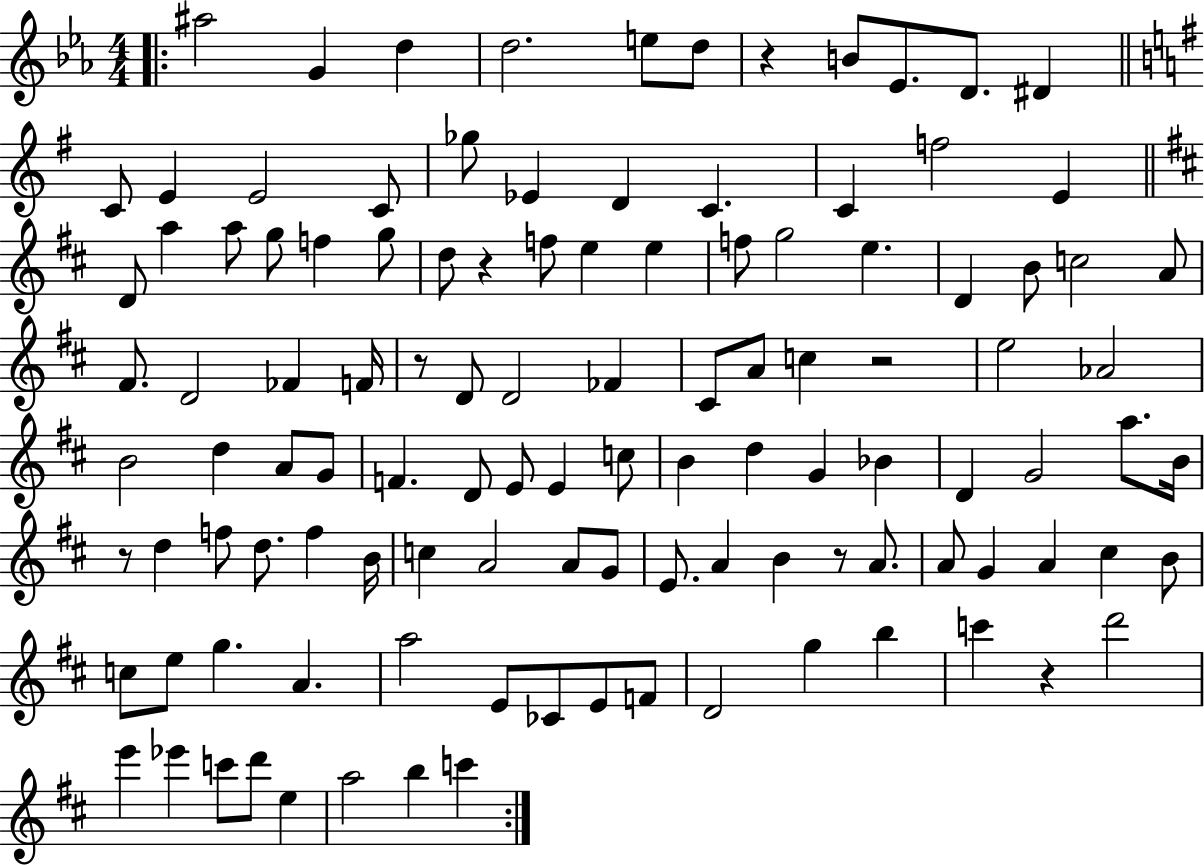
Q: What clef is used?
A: treble